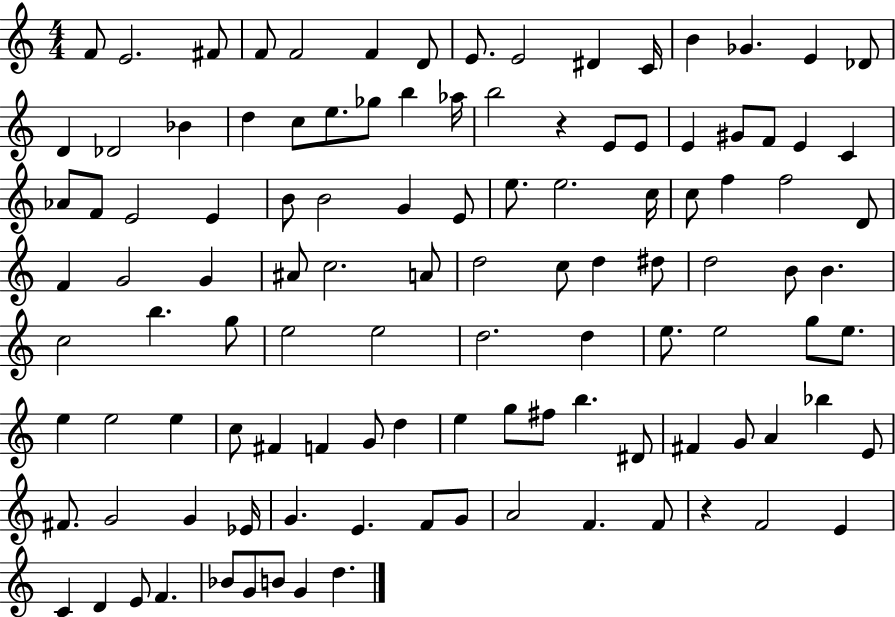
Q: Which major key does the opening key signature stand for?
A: C major